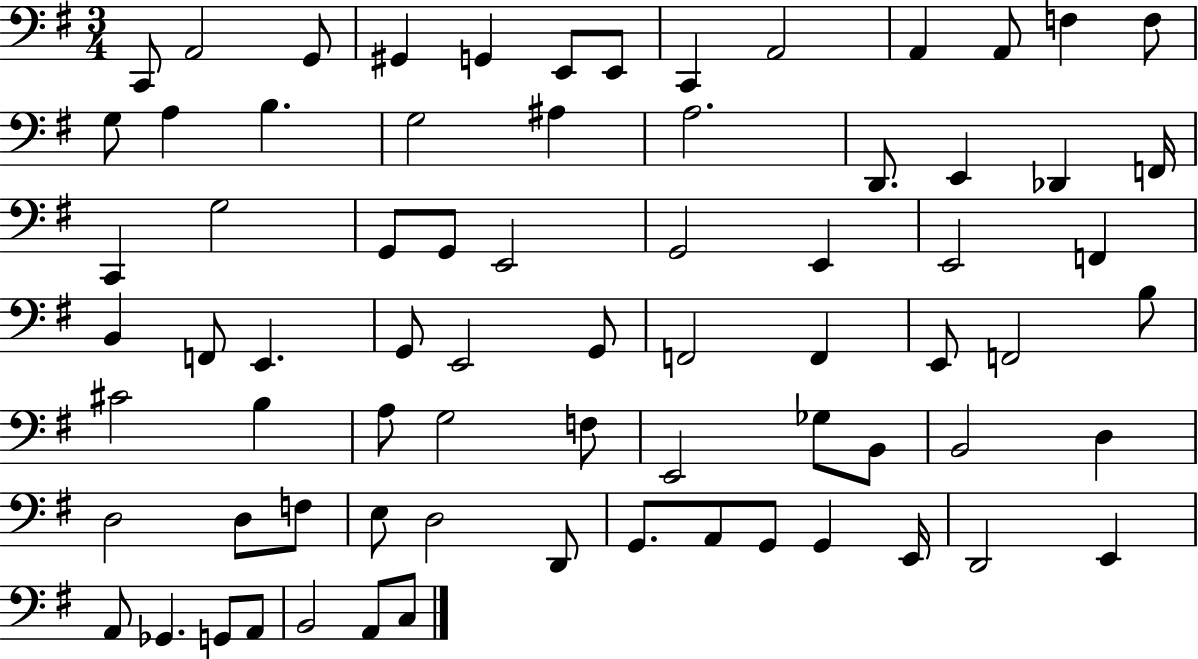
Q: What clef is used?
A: bass